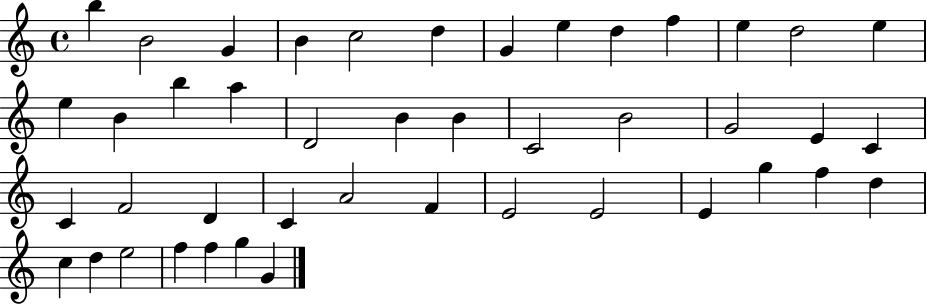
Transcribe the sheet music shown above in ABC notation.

X:1
T:
M:C
L:1/8
K:C
b2 B4 G2 | B2 c4 d2 | G2 e2 d2 f2 | e2 d4 e2 |
e2 B2 b2 a2 | D4 B2 B2 | C4 B4 | G4 E2 C2 |
C2 F4 D2 | C2 A4 F2 | E4 E4 | E2 g2 f2 d2 |
c2 d2 e4 | f2 f2 g2 G2 |]